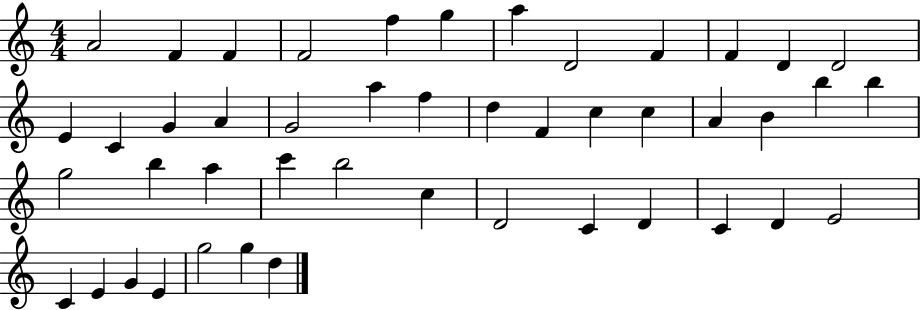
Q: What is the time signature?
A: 4/4